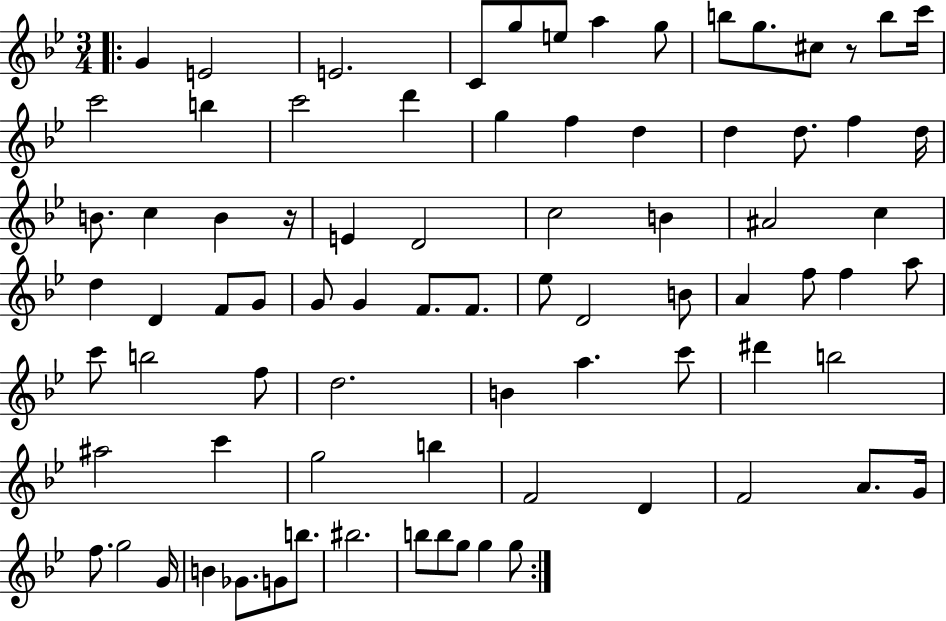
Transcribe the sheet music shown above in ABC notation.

X:1
T:
M:3/4
L:1/8
K:Bb
|: G2 =E4 | =E6 | C g =e a2 g | =b g3/2 ^c z =b =c'/2 |
c'4 =b2 | c'4 d'2 | g2 f2 d2 | d2 d3/2 f2 d/2 |
=B3/2 c2 =B2 z/2 | =E2 D4 | c4 =B2 | ^A4 c2 |
d2 D2 F G | G G2 F3/2 F3/2 | e D4 =B | A2 f f2 a |
c' =b4 f | d6 | =B2 a3 c' | ^d'2 =b4 |
^a4 c'2 | g4 =b2 | F4 D2 | F4 A3/2 G/2 |
f3/2 g4 G/2 | =B2 _G3/2 =G =b3/2 | ^b6 | =b =b g g2 g :|